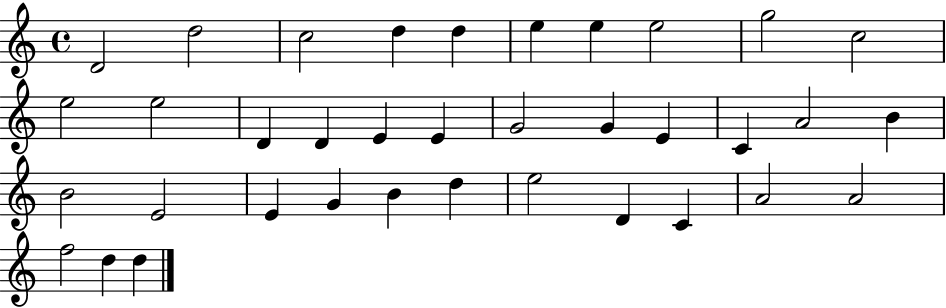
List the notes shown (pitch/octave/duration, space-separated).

D4/h D5/h C5/h D5/q D5/q E5/q E5/q E5/h G5/h C5/h E5/h E5/h D4/q D4/q E4/q E4/q G4/h G4/q E4/q C4/q A4/h B4/q B4/h E4/h E4/q G4/q B4/q D5/q E5/h D4/q C4/q A4/h A4/h F5/h D5/q D5/q